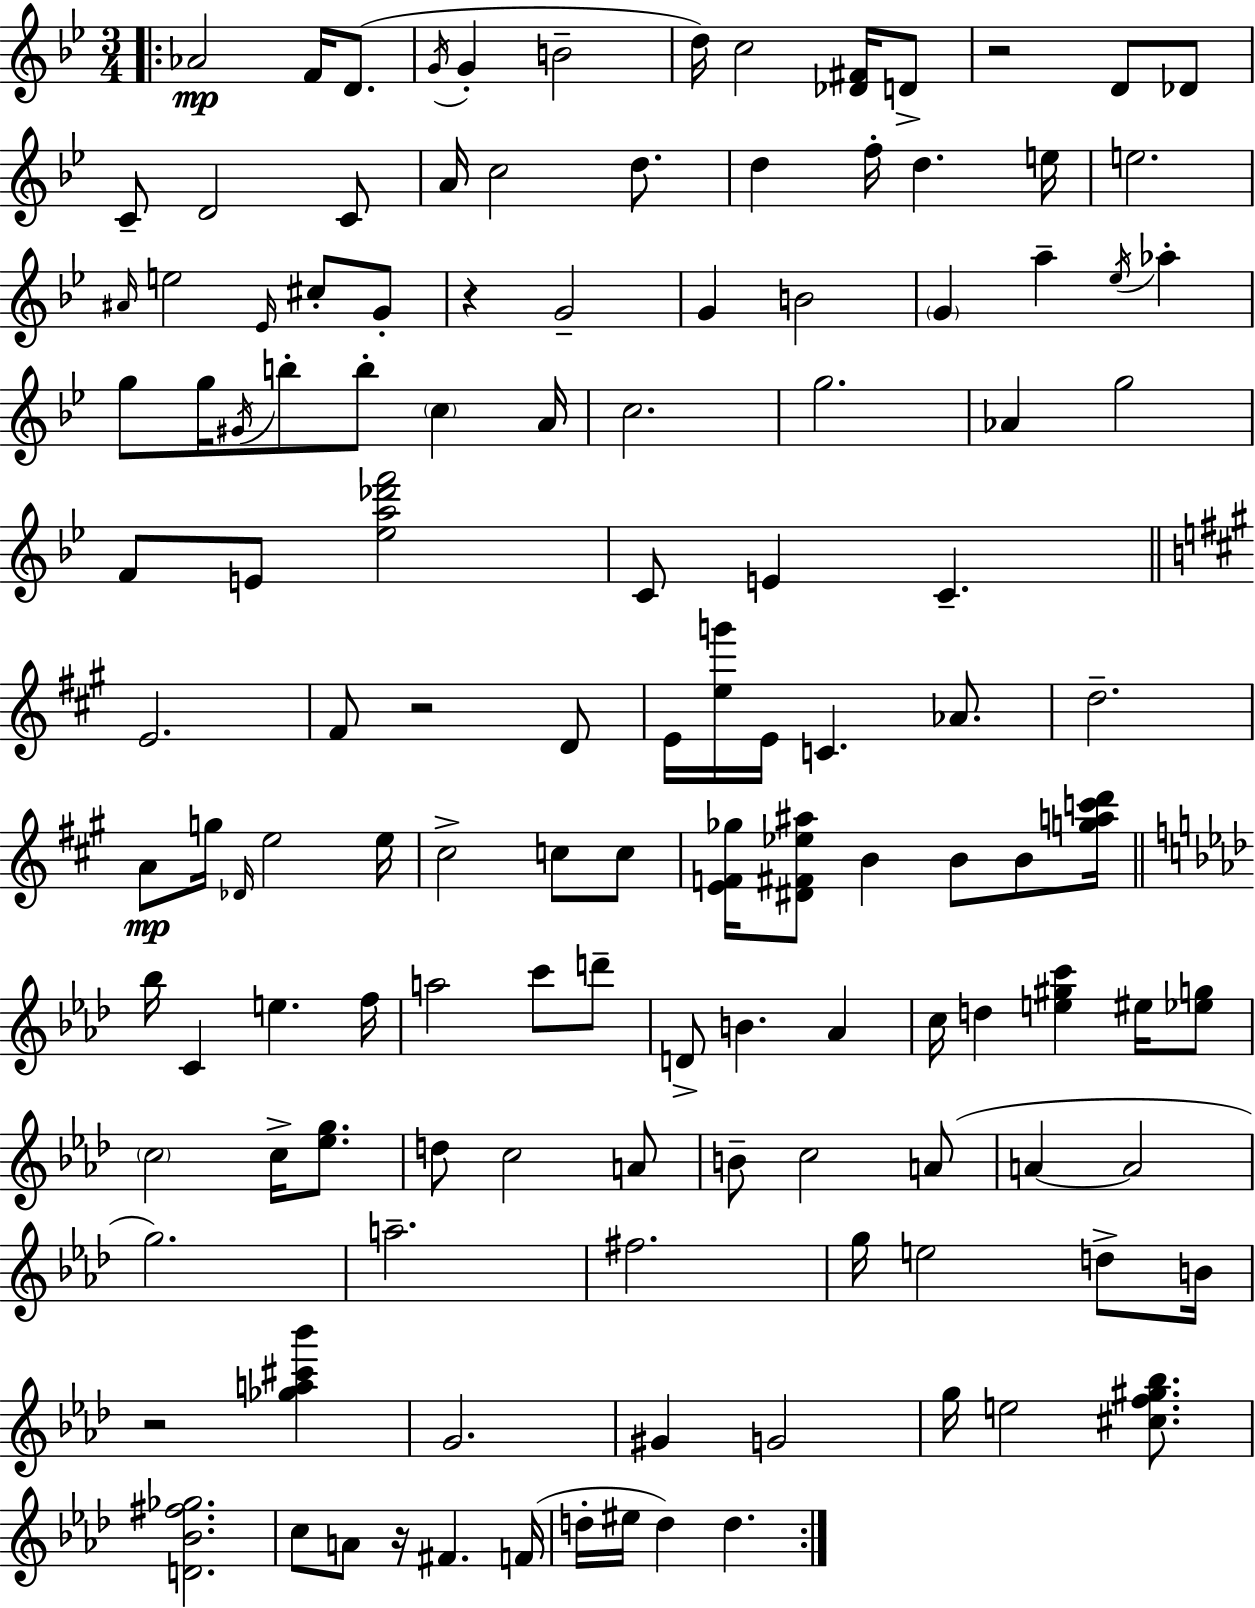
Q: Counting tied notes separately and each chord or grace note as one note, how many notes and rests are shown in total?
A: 129